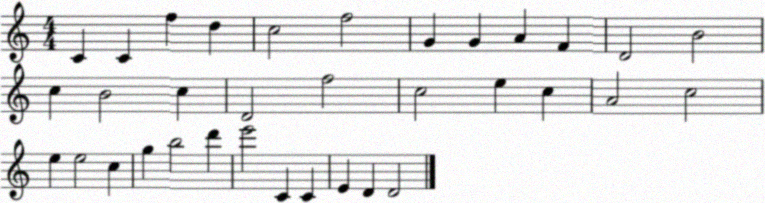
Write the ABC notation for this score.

X:1
T:
M:4/4
L:1/8
K:C
C2 C2 f2 d2 | c4 f4 | G2 G2 A2 F2 | D4 B4 |
c2 B4 c2 | D4 f4 | c4 e2 c2 | A4 c4 |
e2 e4 c2 | g2 b4 d'2 | e'4 C2 C2 | E2 D2 D4 |]